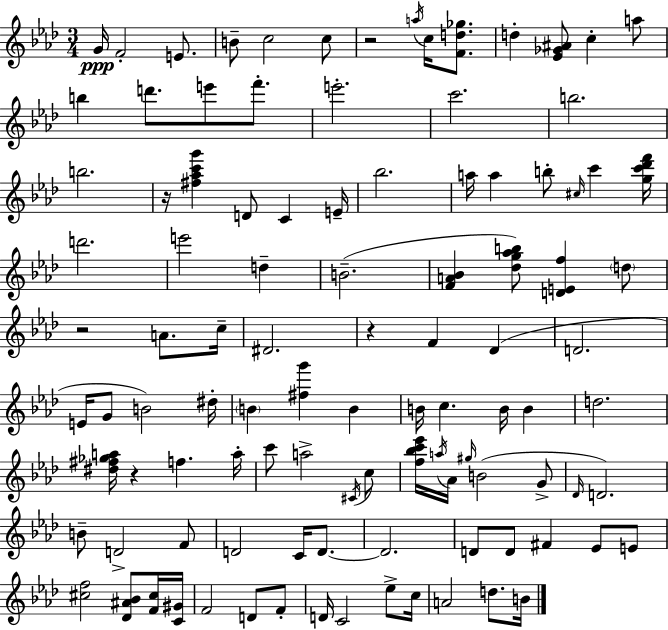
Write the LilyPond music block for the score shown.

{
  \clef treble
  \numericTimeSignature
  \time 3/4
  \key aes \major
  g'16\ppp f'2-. e'8. | b'8-- c''2 c''8 | r2 \acciaccatura { a''16 } c''16 <f' d'' ges''>8. | d''4-. <ees' ges' ais'>8 c''4-. a''8 | \break b''4 d'''8. e'''8 f'''8.-. | e'''2.-. | c'''2. | b''2. | \break b''2. | r16 <fis'' aes'' c''' g'''>4 d'8 c'4 e'16-- | bes''2. | a''16 a''4 b''8-. \grace { cis''16 } c'''4 <g'' c''' des''' f'''>16 | \break d'''2. | e'''2 d''4-- | b'2.--( | <f' a' bes'>4 <des'' g'' aes'' b''>8) <d' e' f''>4 \parenthesize d''8 | \break r2 a'8. c''16-- | dis'2. | r4 f'4 des'4( | d'2. | \break e'16 g'8 b'2) dis''16-. | \parenthesize b'4 <fis'' g'''>4 b'4 | b'16 c''4. b'16 b'4 | d''2. | \break <dis'' fis'' ges'' a''>16 r4 f''4. a''16-. | c'''8 a''2-> \acciaccatura { cis'16 } c''8 | <f'' bes'' c''' ees'''>16 \acciaccatura { a''16 } aes'16 \grace { gis''16 }( b'2 g'8-> | \grace { des'16 } d'2.) | \break b'8-- d'2-> f'8 | d'2 c'16 d'8.~ | d'2. | d'8 d'8 fis'4 ees'8 e'8 | \break <cis'' f''>2 <des' ais' bes'>8 <f' cis''>16 <c' gis'>16 | f'2 d'8 f'8-. | d'16 c'2 ees''8-> c''16 | a'2 d''8. b'16 | \break \bar "|."
}